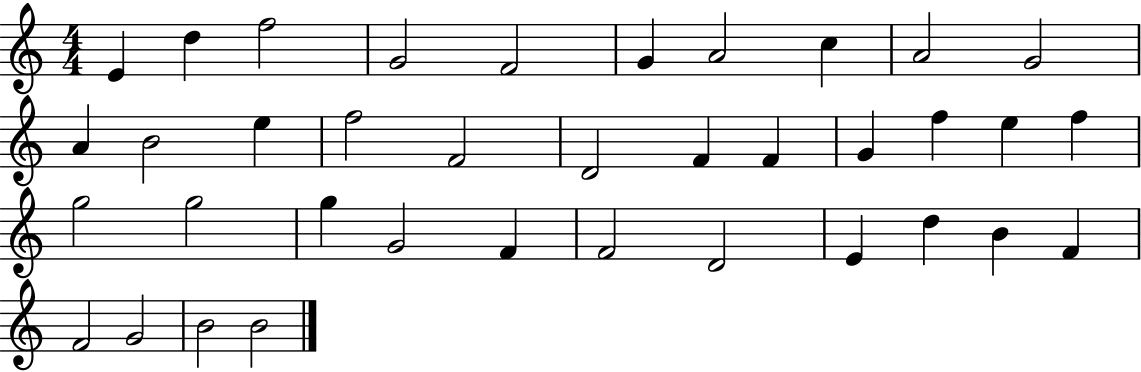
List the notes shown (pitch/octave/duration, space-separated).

E4/q D5/q F5/h G4/h F4/h G4/q A4/h C5/q A4/h G4/h A4/q B4/h E5/q F5/h F4/h D4/h F4/q F4/q G4/q F5/q E5/q F5/q G5/h G5/h G5/q G4/h F4/q F4/h D4/h E4/q D5/q B4/q F4/q F4/h G4/h B4/h B4/h